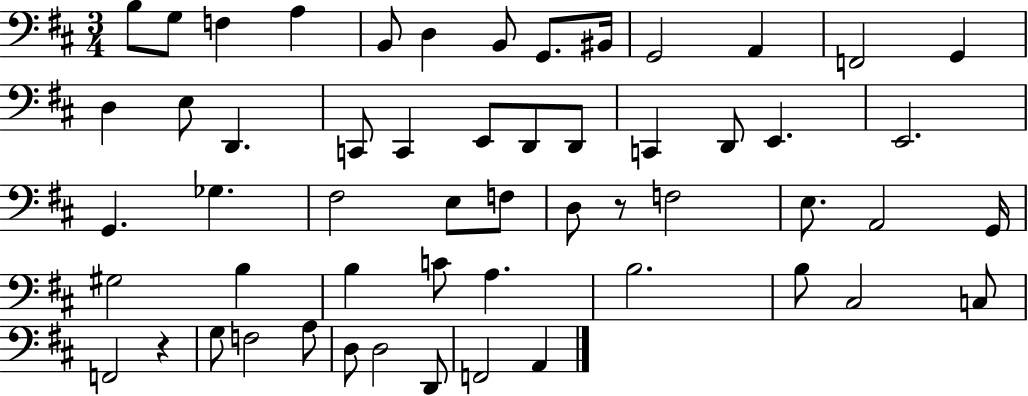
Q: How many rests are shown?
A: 2